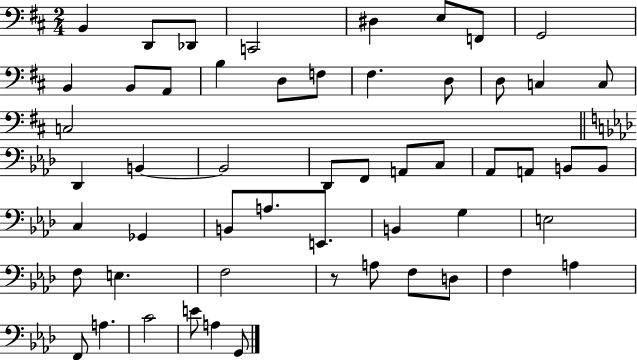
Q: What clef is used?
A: bass